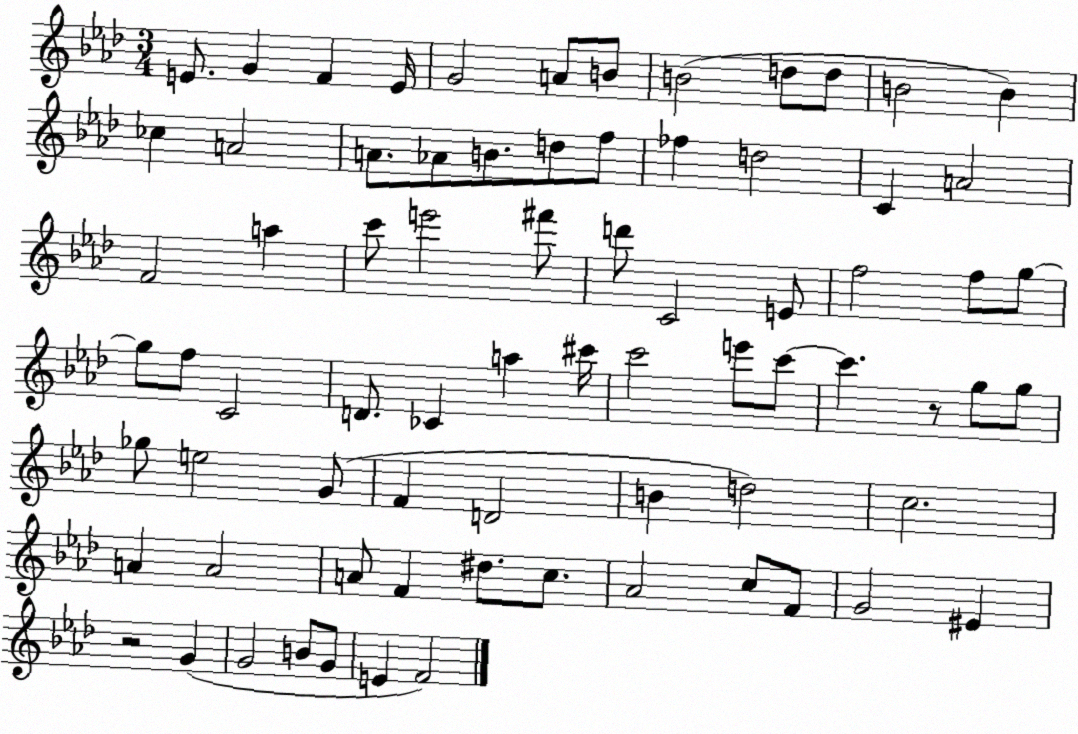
X:1
T:
M:3/4
L:1/8
K:Ab
=E3/2 G2 F2 =E/2 | G4 =A =B | (=B4 =d =d | =B4 =B2) |
_c2 =A4 | =A3/2 _A =B3/2 =d f | _f2 =d4 | C2 =A4 |
F4 =a2 | c' =e'4 ^f' | =d' C4 =E | f4 f g- |
g f C4 | =D3/2 _C2 =a2 ^c'/2 | c'4 =e' c'- | c'3 z g g |
_g =e4 (=G | F2 =D4 | =B2 =d4) | c6 |
=A2 =A4 | =A F2 ^d3/2 c3/2 | A4 c F | G4 ^E2 |
z4 (G2 | G4 =B G | =E2 F4) |]